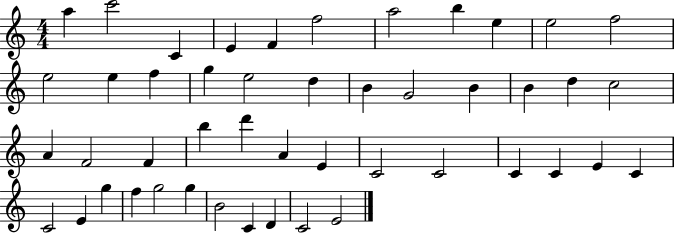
A5/q C6/h C4/q E4/q F4/q F5/h A5/h B5/q E5/q E5/h F5/h E5/h E5/q F5/q G5/q E5/h D5/q B4/q G4/h B4/q B4/q D5/q C5/h A4/q F4/h F4/q B5/q D6/q A4/q E4/q C4/h C4/h C4/q C4/q E4/q C4/q C4/h E4/q G5/q F5/q G5/h G5/q B4/h C4/q D4/q C4/h E4/h